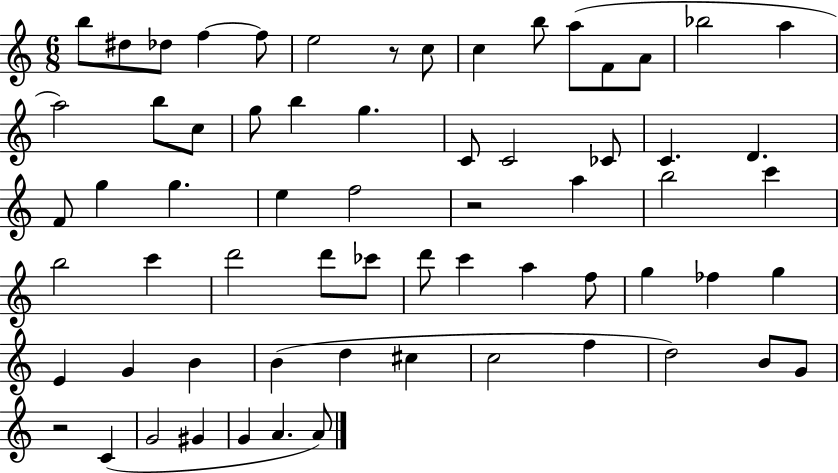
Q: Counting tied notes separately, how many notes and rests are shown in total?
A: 65